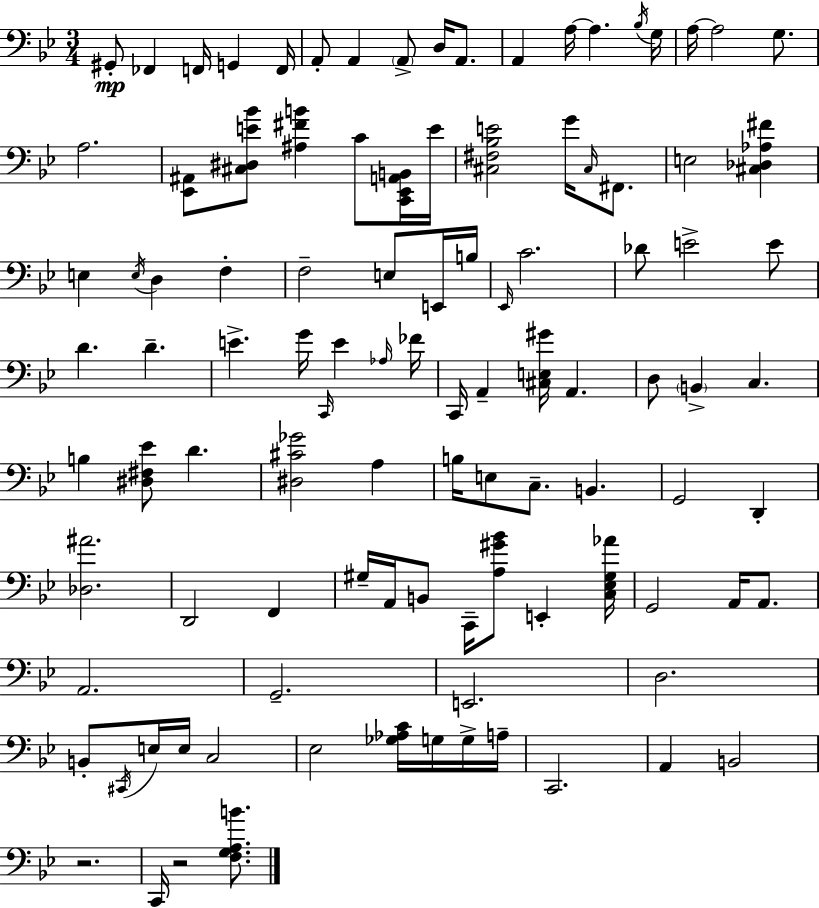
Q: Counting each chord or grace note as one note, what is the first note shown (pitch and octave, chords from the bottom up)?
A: G#2